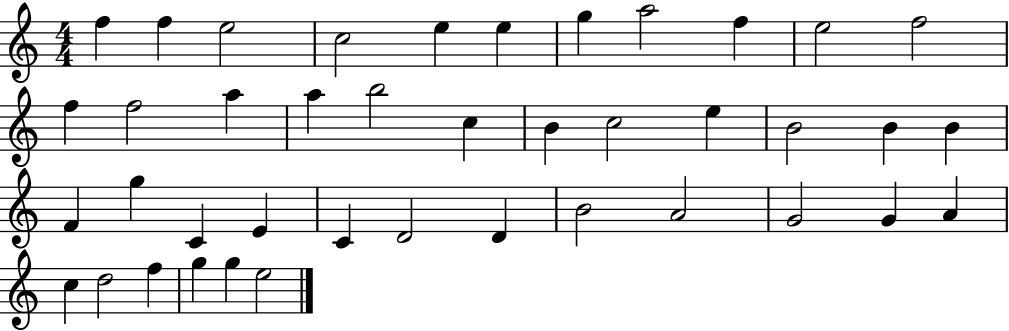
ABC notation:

X:1
T:
M:4/4
L:1/8
K:C
f2 f2 e4 | c4 e2 e2 | g2 a4 f2 | e4 f4 |
f2 f4 a2 | a2 b4 c2 | B2 c4 e2 | B4 B2 B2 |
F2 g2 C2 E2 | C2 D4 D2 | B4 A4 | G4 G2 A2 |
c2 d4 f2 | g2 g2 e4 |]